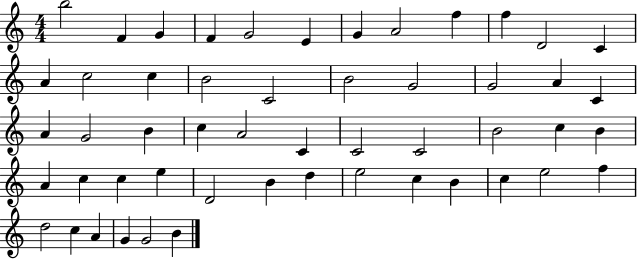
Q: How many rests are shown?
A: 0